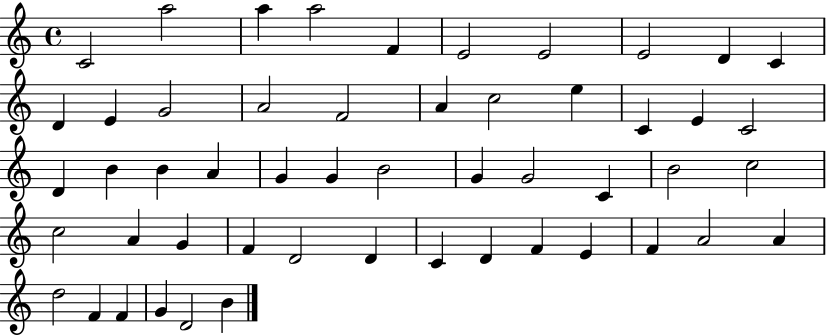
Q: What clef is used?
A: treble